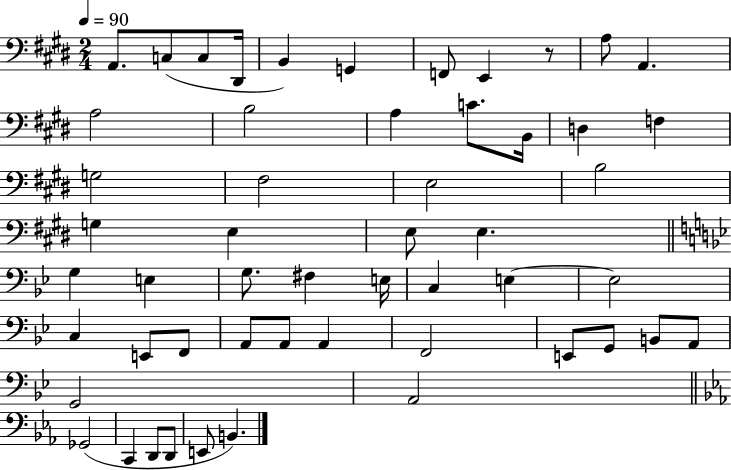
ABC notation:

X:1
T:
M:2/4
L:1/8
Q:1/4=90
K:E clef=bass
A,,3/2 (=C, =C, D,,/2 | B,,2) =G,,2 | =F,, E,,2 z | A, A,,3 |
A,4 | B,4 | A,2 =C3/2 B,,/2 | =D,2 =F,2 |
=G,4 | F,4 | E,4 | B,4 |
=G,2 E,2 | E, E,3 ||
K:Bb clef=bass
G,2 =E,2 | G,3/2 ^F,2 =E,/2 | C,2 =E,2- | =E,4 |
C,2 =E,, F,, | A,, A,, A,,2 | F,,4 | =E,, G,, =B,, A,, |
G,,4 | A,,4 ||
K:Cm clef=bass
(_G,,4 | C,,2 D,, D,, | =E,, =B,,3) |]